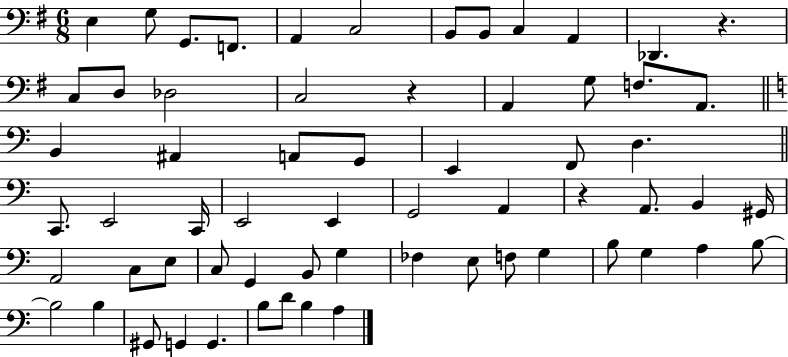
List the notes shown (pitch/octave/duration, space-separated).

E3/q G3/e G2/e. F2/e. A2/q C3/h B2/e B2/e C3/q A2/q Db2/q. R/q. C3/e D3/e Db3/h C3/h R/q A2/q G3/e F3/e. A2/e. B2/q A#2/q A2/e G2/e E2/q F2/e D3/q. C2/e. E2/h C2/s E2/h E2/q G2/h A2/q R/q A2/e. B2/q G#2/s A2/h C3/e E3/e C3/e G2/q B2/e G3/q Fb3/q E3/e F3/e G3/q B3/e G3/q A3/q B3/e B3/h B3/q G#2/e G2/q G2/q. B3/e D4/e B3/q A3/q